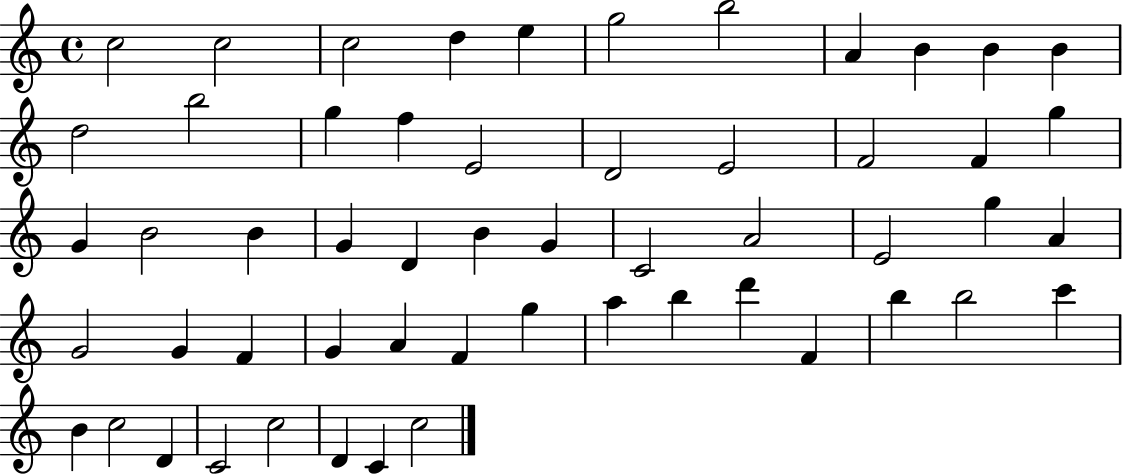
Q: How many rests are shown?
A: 0